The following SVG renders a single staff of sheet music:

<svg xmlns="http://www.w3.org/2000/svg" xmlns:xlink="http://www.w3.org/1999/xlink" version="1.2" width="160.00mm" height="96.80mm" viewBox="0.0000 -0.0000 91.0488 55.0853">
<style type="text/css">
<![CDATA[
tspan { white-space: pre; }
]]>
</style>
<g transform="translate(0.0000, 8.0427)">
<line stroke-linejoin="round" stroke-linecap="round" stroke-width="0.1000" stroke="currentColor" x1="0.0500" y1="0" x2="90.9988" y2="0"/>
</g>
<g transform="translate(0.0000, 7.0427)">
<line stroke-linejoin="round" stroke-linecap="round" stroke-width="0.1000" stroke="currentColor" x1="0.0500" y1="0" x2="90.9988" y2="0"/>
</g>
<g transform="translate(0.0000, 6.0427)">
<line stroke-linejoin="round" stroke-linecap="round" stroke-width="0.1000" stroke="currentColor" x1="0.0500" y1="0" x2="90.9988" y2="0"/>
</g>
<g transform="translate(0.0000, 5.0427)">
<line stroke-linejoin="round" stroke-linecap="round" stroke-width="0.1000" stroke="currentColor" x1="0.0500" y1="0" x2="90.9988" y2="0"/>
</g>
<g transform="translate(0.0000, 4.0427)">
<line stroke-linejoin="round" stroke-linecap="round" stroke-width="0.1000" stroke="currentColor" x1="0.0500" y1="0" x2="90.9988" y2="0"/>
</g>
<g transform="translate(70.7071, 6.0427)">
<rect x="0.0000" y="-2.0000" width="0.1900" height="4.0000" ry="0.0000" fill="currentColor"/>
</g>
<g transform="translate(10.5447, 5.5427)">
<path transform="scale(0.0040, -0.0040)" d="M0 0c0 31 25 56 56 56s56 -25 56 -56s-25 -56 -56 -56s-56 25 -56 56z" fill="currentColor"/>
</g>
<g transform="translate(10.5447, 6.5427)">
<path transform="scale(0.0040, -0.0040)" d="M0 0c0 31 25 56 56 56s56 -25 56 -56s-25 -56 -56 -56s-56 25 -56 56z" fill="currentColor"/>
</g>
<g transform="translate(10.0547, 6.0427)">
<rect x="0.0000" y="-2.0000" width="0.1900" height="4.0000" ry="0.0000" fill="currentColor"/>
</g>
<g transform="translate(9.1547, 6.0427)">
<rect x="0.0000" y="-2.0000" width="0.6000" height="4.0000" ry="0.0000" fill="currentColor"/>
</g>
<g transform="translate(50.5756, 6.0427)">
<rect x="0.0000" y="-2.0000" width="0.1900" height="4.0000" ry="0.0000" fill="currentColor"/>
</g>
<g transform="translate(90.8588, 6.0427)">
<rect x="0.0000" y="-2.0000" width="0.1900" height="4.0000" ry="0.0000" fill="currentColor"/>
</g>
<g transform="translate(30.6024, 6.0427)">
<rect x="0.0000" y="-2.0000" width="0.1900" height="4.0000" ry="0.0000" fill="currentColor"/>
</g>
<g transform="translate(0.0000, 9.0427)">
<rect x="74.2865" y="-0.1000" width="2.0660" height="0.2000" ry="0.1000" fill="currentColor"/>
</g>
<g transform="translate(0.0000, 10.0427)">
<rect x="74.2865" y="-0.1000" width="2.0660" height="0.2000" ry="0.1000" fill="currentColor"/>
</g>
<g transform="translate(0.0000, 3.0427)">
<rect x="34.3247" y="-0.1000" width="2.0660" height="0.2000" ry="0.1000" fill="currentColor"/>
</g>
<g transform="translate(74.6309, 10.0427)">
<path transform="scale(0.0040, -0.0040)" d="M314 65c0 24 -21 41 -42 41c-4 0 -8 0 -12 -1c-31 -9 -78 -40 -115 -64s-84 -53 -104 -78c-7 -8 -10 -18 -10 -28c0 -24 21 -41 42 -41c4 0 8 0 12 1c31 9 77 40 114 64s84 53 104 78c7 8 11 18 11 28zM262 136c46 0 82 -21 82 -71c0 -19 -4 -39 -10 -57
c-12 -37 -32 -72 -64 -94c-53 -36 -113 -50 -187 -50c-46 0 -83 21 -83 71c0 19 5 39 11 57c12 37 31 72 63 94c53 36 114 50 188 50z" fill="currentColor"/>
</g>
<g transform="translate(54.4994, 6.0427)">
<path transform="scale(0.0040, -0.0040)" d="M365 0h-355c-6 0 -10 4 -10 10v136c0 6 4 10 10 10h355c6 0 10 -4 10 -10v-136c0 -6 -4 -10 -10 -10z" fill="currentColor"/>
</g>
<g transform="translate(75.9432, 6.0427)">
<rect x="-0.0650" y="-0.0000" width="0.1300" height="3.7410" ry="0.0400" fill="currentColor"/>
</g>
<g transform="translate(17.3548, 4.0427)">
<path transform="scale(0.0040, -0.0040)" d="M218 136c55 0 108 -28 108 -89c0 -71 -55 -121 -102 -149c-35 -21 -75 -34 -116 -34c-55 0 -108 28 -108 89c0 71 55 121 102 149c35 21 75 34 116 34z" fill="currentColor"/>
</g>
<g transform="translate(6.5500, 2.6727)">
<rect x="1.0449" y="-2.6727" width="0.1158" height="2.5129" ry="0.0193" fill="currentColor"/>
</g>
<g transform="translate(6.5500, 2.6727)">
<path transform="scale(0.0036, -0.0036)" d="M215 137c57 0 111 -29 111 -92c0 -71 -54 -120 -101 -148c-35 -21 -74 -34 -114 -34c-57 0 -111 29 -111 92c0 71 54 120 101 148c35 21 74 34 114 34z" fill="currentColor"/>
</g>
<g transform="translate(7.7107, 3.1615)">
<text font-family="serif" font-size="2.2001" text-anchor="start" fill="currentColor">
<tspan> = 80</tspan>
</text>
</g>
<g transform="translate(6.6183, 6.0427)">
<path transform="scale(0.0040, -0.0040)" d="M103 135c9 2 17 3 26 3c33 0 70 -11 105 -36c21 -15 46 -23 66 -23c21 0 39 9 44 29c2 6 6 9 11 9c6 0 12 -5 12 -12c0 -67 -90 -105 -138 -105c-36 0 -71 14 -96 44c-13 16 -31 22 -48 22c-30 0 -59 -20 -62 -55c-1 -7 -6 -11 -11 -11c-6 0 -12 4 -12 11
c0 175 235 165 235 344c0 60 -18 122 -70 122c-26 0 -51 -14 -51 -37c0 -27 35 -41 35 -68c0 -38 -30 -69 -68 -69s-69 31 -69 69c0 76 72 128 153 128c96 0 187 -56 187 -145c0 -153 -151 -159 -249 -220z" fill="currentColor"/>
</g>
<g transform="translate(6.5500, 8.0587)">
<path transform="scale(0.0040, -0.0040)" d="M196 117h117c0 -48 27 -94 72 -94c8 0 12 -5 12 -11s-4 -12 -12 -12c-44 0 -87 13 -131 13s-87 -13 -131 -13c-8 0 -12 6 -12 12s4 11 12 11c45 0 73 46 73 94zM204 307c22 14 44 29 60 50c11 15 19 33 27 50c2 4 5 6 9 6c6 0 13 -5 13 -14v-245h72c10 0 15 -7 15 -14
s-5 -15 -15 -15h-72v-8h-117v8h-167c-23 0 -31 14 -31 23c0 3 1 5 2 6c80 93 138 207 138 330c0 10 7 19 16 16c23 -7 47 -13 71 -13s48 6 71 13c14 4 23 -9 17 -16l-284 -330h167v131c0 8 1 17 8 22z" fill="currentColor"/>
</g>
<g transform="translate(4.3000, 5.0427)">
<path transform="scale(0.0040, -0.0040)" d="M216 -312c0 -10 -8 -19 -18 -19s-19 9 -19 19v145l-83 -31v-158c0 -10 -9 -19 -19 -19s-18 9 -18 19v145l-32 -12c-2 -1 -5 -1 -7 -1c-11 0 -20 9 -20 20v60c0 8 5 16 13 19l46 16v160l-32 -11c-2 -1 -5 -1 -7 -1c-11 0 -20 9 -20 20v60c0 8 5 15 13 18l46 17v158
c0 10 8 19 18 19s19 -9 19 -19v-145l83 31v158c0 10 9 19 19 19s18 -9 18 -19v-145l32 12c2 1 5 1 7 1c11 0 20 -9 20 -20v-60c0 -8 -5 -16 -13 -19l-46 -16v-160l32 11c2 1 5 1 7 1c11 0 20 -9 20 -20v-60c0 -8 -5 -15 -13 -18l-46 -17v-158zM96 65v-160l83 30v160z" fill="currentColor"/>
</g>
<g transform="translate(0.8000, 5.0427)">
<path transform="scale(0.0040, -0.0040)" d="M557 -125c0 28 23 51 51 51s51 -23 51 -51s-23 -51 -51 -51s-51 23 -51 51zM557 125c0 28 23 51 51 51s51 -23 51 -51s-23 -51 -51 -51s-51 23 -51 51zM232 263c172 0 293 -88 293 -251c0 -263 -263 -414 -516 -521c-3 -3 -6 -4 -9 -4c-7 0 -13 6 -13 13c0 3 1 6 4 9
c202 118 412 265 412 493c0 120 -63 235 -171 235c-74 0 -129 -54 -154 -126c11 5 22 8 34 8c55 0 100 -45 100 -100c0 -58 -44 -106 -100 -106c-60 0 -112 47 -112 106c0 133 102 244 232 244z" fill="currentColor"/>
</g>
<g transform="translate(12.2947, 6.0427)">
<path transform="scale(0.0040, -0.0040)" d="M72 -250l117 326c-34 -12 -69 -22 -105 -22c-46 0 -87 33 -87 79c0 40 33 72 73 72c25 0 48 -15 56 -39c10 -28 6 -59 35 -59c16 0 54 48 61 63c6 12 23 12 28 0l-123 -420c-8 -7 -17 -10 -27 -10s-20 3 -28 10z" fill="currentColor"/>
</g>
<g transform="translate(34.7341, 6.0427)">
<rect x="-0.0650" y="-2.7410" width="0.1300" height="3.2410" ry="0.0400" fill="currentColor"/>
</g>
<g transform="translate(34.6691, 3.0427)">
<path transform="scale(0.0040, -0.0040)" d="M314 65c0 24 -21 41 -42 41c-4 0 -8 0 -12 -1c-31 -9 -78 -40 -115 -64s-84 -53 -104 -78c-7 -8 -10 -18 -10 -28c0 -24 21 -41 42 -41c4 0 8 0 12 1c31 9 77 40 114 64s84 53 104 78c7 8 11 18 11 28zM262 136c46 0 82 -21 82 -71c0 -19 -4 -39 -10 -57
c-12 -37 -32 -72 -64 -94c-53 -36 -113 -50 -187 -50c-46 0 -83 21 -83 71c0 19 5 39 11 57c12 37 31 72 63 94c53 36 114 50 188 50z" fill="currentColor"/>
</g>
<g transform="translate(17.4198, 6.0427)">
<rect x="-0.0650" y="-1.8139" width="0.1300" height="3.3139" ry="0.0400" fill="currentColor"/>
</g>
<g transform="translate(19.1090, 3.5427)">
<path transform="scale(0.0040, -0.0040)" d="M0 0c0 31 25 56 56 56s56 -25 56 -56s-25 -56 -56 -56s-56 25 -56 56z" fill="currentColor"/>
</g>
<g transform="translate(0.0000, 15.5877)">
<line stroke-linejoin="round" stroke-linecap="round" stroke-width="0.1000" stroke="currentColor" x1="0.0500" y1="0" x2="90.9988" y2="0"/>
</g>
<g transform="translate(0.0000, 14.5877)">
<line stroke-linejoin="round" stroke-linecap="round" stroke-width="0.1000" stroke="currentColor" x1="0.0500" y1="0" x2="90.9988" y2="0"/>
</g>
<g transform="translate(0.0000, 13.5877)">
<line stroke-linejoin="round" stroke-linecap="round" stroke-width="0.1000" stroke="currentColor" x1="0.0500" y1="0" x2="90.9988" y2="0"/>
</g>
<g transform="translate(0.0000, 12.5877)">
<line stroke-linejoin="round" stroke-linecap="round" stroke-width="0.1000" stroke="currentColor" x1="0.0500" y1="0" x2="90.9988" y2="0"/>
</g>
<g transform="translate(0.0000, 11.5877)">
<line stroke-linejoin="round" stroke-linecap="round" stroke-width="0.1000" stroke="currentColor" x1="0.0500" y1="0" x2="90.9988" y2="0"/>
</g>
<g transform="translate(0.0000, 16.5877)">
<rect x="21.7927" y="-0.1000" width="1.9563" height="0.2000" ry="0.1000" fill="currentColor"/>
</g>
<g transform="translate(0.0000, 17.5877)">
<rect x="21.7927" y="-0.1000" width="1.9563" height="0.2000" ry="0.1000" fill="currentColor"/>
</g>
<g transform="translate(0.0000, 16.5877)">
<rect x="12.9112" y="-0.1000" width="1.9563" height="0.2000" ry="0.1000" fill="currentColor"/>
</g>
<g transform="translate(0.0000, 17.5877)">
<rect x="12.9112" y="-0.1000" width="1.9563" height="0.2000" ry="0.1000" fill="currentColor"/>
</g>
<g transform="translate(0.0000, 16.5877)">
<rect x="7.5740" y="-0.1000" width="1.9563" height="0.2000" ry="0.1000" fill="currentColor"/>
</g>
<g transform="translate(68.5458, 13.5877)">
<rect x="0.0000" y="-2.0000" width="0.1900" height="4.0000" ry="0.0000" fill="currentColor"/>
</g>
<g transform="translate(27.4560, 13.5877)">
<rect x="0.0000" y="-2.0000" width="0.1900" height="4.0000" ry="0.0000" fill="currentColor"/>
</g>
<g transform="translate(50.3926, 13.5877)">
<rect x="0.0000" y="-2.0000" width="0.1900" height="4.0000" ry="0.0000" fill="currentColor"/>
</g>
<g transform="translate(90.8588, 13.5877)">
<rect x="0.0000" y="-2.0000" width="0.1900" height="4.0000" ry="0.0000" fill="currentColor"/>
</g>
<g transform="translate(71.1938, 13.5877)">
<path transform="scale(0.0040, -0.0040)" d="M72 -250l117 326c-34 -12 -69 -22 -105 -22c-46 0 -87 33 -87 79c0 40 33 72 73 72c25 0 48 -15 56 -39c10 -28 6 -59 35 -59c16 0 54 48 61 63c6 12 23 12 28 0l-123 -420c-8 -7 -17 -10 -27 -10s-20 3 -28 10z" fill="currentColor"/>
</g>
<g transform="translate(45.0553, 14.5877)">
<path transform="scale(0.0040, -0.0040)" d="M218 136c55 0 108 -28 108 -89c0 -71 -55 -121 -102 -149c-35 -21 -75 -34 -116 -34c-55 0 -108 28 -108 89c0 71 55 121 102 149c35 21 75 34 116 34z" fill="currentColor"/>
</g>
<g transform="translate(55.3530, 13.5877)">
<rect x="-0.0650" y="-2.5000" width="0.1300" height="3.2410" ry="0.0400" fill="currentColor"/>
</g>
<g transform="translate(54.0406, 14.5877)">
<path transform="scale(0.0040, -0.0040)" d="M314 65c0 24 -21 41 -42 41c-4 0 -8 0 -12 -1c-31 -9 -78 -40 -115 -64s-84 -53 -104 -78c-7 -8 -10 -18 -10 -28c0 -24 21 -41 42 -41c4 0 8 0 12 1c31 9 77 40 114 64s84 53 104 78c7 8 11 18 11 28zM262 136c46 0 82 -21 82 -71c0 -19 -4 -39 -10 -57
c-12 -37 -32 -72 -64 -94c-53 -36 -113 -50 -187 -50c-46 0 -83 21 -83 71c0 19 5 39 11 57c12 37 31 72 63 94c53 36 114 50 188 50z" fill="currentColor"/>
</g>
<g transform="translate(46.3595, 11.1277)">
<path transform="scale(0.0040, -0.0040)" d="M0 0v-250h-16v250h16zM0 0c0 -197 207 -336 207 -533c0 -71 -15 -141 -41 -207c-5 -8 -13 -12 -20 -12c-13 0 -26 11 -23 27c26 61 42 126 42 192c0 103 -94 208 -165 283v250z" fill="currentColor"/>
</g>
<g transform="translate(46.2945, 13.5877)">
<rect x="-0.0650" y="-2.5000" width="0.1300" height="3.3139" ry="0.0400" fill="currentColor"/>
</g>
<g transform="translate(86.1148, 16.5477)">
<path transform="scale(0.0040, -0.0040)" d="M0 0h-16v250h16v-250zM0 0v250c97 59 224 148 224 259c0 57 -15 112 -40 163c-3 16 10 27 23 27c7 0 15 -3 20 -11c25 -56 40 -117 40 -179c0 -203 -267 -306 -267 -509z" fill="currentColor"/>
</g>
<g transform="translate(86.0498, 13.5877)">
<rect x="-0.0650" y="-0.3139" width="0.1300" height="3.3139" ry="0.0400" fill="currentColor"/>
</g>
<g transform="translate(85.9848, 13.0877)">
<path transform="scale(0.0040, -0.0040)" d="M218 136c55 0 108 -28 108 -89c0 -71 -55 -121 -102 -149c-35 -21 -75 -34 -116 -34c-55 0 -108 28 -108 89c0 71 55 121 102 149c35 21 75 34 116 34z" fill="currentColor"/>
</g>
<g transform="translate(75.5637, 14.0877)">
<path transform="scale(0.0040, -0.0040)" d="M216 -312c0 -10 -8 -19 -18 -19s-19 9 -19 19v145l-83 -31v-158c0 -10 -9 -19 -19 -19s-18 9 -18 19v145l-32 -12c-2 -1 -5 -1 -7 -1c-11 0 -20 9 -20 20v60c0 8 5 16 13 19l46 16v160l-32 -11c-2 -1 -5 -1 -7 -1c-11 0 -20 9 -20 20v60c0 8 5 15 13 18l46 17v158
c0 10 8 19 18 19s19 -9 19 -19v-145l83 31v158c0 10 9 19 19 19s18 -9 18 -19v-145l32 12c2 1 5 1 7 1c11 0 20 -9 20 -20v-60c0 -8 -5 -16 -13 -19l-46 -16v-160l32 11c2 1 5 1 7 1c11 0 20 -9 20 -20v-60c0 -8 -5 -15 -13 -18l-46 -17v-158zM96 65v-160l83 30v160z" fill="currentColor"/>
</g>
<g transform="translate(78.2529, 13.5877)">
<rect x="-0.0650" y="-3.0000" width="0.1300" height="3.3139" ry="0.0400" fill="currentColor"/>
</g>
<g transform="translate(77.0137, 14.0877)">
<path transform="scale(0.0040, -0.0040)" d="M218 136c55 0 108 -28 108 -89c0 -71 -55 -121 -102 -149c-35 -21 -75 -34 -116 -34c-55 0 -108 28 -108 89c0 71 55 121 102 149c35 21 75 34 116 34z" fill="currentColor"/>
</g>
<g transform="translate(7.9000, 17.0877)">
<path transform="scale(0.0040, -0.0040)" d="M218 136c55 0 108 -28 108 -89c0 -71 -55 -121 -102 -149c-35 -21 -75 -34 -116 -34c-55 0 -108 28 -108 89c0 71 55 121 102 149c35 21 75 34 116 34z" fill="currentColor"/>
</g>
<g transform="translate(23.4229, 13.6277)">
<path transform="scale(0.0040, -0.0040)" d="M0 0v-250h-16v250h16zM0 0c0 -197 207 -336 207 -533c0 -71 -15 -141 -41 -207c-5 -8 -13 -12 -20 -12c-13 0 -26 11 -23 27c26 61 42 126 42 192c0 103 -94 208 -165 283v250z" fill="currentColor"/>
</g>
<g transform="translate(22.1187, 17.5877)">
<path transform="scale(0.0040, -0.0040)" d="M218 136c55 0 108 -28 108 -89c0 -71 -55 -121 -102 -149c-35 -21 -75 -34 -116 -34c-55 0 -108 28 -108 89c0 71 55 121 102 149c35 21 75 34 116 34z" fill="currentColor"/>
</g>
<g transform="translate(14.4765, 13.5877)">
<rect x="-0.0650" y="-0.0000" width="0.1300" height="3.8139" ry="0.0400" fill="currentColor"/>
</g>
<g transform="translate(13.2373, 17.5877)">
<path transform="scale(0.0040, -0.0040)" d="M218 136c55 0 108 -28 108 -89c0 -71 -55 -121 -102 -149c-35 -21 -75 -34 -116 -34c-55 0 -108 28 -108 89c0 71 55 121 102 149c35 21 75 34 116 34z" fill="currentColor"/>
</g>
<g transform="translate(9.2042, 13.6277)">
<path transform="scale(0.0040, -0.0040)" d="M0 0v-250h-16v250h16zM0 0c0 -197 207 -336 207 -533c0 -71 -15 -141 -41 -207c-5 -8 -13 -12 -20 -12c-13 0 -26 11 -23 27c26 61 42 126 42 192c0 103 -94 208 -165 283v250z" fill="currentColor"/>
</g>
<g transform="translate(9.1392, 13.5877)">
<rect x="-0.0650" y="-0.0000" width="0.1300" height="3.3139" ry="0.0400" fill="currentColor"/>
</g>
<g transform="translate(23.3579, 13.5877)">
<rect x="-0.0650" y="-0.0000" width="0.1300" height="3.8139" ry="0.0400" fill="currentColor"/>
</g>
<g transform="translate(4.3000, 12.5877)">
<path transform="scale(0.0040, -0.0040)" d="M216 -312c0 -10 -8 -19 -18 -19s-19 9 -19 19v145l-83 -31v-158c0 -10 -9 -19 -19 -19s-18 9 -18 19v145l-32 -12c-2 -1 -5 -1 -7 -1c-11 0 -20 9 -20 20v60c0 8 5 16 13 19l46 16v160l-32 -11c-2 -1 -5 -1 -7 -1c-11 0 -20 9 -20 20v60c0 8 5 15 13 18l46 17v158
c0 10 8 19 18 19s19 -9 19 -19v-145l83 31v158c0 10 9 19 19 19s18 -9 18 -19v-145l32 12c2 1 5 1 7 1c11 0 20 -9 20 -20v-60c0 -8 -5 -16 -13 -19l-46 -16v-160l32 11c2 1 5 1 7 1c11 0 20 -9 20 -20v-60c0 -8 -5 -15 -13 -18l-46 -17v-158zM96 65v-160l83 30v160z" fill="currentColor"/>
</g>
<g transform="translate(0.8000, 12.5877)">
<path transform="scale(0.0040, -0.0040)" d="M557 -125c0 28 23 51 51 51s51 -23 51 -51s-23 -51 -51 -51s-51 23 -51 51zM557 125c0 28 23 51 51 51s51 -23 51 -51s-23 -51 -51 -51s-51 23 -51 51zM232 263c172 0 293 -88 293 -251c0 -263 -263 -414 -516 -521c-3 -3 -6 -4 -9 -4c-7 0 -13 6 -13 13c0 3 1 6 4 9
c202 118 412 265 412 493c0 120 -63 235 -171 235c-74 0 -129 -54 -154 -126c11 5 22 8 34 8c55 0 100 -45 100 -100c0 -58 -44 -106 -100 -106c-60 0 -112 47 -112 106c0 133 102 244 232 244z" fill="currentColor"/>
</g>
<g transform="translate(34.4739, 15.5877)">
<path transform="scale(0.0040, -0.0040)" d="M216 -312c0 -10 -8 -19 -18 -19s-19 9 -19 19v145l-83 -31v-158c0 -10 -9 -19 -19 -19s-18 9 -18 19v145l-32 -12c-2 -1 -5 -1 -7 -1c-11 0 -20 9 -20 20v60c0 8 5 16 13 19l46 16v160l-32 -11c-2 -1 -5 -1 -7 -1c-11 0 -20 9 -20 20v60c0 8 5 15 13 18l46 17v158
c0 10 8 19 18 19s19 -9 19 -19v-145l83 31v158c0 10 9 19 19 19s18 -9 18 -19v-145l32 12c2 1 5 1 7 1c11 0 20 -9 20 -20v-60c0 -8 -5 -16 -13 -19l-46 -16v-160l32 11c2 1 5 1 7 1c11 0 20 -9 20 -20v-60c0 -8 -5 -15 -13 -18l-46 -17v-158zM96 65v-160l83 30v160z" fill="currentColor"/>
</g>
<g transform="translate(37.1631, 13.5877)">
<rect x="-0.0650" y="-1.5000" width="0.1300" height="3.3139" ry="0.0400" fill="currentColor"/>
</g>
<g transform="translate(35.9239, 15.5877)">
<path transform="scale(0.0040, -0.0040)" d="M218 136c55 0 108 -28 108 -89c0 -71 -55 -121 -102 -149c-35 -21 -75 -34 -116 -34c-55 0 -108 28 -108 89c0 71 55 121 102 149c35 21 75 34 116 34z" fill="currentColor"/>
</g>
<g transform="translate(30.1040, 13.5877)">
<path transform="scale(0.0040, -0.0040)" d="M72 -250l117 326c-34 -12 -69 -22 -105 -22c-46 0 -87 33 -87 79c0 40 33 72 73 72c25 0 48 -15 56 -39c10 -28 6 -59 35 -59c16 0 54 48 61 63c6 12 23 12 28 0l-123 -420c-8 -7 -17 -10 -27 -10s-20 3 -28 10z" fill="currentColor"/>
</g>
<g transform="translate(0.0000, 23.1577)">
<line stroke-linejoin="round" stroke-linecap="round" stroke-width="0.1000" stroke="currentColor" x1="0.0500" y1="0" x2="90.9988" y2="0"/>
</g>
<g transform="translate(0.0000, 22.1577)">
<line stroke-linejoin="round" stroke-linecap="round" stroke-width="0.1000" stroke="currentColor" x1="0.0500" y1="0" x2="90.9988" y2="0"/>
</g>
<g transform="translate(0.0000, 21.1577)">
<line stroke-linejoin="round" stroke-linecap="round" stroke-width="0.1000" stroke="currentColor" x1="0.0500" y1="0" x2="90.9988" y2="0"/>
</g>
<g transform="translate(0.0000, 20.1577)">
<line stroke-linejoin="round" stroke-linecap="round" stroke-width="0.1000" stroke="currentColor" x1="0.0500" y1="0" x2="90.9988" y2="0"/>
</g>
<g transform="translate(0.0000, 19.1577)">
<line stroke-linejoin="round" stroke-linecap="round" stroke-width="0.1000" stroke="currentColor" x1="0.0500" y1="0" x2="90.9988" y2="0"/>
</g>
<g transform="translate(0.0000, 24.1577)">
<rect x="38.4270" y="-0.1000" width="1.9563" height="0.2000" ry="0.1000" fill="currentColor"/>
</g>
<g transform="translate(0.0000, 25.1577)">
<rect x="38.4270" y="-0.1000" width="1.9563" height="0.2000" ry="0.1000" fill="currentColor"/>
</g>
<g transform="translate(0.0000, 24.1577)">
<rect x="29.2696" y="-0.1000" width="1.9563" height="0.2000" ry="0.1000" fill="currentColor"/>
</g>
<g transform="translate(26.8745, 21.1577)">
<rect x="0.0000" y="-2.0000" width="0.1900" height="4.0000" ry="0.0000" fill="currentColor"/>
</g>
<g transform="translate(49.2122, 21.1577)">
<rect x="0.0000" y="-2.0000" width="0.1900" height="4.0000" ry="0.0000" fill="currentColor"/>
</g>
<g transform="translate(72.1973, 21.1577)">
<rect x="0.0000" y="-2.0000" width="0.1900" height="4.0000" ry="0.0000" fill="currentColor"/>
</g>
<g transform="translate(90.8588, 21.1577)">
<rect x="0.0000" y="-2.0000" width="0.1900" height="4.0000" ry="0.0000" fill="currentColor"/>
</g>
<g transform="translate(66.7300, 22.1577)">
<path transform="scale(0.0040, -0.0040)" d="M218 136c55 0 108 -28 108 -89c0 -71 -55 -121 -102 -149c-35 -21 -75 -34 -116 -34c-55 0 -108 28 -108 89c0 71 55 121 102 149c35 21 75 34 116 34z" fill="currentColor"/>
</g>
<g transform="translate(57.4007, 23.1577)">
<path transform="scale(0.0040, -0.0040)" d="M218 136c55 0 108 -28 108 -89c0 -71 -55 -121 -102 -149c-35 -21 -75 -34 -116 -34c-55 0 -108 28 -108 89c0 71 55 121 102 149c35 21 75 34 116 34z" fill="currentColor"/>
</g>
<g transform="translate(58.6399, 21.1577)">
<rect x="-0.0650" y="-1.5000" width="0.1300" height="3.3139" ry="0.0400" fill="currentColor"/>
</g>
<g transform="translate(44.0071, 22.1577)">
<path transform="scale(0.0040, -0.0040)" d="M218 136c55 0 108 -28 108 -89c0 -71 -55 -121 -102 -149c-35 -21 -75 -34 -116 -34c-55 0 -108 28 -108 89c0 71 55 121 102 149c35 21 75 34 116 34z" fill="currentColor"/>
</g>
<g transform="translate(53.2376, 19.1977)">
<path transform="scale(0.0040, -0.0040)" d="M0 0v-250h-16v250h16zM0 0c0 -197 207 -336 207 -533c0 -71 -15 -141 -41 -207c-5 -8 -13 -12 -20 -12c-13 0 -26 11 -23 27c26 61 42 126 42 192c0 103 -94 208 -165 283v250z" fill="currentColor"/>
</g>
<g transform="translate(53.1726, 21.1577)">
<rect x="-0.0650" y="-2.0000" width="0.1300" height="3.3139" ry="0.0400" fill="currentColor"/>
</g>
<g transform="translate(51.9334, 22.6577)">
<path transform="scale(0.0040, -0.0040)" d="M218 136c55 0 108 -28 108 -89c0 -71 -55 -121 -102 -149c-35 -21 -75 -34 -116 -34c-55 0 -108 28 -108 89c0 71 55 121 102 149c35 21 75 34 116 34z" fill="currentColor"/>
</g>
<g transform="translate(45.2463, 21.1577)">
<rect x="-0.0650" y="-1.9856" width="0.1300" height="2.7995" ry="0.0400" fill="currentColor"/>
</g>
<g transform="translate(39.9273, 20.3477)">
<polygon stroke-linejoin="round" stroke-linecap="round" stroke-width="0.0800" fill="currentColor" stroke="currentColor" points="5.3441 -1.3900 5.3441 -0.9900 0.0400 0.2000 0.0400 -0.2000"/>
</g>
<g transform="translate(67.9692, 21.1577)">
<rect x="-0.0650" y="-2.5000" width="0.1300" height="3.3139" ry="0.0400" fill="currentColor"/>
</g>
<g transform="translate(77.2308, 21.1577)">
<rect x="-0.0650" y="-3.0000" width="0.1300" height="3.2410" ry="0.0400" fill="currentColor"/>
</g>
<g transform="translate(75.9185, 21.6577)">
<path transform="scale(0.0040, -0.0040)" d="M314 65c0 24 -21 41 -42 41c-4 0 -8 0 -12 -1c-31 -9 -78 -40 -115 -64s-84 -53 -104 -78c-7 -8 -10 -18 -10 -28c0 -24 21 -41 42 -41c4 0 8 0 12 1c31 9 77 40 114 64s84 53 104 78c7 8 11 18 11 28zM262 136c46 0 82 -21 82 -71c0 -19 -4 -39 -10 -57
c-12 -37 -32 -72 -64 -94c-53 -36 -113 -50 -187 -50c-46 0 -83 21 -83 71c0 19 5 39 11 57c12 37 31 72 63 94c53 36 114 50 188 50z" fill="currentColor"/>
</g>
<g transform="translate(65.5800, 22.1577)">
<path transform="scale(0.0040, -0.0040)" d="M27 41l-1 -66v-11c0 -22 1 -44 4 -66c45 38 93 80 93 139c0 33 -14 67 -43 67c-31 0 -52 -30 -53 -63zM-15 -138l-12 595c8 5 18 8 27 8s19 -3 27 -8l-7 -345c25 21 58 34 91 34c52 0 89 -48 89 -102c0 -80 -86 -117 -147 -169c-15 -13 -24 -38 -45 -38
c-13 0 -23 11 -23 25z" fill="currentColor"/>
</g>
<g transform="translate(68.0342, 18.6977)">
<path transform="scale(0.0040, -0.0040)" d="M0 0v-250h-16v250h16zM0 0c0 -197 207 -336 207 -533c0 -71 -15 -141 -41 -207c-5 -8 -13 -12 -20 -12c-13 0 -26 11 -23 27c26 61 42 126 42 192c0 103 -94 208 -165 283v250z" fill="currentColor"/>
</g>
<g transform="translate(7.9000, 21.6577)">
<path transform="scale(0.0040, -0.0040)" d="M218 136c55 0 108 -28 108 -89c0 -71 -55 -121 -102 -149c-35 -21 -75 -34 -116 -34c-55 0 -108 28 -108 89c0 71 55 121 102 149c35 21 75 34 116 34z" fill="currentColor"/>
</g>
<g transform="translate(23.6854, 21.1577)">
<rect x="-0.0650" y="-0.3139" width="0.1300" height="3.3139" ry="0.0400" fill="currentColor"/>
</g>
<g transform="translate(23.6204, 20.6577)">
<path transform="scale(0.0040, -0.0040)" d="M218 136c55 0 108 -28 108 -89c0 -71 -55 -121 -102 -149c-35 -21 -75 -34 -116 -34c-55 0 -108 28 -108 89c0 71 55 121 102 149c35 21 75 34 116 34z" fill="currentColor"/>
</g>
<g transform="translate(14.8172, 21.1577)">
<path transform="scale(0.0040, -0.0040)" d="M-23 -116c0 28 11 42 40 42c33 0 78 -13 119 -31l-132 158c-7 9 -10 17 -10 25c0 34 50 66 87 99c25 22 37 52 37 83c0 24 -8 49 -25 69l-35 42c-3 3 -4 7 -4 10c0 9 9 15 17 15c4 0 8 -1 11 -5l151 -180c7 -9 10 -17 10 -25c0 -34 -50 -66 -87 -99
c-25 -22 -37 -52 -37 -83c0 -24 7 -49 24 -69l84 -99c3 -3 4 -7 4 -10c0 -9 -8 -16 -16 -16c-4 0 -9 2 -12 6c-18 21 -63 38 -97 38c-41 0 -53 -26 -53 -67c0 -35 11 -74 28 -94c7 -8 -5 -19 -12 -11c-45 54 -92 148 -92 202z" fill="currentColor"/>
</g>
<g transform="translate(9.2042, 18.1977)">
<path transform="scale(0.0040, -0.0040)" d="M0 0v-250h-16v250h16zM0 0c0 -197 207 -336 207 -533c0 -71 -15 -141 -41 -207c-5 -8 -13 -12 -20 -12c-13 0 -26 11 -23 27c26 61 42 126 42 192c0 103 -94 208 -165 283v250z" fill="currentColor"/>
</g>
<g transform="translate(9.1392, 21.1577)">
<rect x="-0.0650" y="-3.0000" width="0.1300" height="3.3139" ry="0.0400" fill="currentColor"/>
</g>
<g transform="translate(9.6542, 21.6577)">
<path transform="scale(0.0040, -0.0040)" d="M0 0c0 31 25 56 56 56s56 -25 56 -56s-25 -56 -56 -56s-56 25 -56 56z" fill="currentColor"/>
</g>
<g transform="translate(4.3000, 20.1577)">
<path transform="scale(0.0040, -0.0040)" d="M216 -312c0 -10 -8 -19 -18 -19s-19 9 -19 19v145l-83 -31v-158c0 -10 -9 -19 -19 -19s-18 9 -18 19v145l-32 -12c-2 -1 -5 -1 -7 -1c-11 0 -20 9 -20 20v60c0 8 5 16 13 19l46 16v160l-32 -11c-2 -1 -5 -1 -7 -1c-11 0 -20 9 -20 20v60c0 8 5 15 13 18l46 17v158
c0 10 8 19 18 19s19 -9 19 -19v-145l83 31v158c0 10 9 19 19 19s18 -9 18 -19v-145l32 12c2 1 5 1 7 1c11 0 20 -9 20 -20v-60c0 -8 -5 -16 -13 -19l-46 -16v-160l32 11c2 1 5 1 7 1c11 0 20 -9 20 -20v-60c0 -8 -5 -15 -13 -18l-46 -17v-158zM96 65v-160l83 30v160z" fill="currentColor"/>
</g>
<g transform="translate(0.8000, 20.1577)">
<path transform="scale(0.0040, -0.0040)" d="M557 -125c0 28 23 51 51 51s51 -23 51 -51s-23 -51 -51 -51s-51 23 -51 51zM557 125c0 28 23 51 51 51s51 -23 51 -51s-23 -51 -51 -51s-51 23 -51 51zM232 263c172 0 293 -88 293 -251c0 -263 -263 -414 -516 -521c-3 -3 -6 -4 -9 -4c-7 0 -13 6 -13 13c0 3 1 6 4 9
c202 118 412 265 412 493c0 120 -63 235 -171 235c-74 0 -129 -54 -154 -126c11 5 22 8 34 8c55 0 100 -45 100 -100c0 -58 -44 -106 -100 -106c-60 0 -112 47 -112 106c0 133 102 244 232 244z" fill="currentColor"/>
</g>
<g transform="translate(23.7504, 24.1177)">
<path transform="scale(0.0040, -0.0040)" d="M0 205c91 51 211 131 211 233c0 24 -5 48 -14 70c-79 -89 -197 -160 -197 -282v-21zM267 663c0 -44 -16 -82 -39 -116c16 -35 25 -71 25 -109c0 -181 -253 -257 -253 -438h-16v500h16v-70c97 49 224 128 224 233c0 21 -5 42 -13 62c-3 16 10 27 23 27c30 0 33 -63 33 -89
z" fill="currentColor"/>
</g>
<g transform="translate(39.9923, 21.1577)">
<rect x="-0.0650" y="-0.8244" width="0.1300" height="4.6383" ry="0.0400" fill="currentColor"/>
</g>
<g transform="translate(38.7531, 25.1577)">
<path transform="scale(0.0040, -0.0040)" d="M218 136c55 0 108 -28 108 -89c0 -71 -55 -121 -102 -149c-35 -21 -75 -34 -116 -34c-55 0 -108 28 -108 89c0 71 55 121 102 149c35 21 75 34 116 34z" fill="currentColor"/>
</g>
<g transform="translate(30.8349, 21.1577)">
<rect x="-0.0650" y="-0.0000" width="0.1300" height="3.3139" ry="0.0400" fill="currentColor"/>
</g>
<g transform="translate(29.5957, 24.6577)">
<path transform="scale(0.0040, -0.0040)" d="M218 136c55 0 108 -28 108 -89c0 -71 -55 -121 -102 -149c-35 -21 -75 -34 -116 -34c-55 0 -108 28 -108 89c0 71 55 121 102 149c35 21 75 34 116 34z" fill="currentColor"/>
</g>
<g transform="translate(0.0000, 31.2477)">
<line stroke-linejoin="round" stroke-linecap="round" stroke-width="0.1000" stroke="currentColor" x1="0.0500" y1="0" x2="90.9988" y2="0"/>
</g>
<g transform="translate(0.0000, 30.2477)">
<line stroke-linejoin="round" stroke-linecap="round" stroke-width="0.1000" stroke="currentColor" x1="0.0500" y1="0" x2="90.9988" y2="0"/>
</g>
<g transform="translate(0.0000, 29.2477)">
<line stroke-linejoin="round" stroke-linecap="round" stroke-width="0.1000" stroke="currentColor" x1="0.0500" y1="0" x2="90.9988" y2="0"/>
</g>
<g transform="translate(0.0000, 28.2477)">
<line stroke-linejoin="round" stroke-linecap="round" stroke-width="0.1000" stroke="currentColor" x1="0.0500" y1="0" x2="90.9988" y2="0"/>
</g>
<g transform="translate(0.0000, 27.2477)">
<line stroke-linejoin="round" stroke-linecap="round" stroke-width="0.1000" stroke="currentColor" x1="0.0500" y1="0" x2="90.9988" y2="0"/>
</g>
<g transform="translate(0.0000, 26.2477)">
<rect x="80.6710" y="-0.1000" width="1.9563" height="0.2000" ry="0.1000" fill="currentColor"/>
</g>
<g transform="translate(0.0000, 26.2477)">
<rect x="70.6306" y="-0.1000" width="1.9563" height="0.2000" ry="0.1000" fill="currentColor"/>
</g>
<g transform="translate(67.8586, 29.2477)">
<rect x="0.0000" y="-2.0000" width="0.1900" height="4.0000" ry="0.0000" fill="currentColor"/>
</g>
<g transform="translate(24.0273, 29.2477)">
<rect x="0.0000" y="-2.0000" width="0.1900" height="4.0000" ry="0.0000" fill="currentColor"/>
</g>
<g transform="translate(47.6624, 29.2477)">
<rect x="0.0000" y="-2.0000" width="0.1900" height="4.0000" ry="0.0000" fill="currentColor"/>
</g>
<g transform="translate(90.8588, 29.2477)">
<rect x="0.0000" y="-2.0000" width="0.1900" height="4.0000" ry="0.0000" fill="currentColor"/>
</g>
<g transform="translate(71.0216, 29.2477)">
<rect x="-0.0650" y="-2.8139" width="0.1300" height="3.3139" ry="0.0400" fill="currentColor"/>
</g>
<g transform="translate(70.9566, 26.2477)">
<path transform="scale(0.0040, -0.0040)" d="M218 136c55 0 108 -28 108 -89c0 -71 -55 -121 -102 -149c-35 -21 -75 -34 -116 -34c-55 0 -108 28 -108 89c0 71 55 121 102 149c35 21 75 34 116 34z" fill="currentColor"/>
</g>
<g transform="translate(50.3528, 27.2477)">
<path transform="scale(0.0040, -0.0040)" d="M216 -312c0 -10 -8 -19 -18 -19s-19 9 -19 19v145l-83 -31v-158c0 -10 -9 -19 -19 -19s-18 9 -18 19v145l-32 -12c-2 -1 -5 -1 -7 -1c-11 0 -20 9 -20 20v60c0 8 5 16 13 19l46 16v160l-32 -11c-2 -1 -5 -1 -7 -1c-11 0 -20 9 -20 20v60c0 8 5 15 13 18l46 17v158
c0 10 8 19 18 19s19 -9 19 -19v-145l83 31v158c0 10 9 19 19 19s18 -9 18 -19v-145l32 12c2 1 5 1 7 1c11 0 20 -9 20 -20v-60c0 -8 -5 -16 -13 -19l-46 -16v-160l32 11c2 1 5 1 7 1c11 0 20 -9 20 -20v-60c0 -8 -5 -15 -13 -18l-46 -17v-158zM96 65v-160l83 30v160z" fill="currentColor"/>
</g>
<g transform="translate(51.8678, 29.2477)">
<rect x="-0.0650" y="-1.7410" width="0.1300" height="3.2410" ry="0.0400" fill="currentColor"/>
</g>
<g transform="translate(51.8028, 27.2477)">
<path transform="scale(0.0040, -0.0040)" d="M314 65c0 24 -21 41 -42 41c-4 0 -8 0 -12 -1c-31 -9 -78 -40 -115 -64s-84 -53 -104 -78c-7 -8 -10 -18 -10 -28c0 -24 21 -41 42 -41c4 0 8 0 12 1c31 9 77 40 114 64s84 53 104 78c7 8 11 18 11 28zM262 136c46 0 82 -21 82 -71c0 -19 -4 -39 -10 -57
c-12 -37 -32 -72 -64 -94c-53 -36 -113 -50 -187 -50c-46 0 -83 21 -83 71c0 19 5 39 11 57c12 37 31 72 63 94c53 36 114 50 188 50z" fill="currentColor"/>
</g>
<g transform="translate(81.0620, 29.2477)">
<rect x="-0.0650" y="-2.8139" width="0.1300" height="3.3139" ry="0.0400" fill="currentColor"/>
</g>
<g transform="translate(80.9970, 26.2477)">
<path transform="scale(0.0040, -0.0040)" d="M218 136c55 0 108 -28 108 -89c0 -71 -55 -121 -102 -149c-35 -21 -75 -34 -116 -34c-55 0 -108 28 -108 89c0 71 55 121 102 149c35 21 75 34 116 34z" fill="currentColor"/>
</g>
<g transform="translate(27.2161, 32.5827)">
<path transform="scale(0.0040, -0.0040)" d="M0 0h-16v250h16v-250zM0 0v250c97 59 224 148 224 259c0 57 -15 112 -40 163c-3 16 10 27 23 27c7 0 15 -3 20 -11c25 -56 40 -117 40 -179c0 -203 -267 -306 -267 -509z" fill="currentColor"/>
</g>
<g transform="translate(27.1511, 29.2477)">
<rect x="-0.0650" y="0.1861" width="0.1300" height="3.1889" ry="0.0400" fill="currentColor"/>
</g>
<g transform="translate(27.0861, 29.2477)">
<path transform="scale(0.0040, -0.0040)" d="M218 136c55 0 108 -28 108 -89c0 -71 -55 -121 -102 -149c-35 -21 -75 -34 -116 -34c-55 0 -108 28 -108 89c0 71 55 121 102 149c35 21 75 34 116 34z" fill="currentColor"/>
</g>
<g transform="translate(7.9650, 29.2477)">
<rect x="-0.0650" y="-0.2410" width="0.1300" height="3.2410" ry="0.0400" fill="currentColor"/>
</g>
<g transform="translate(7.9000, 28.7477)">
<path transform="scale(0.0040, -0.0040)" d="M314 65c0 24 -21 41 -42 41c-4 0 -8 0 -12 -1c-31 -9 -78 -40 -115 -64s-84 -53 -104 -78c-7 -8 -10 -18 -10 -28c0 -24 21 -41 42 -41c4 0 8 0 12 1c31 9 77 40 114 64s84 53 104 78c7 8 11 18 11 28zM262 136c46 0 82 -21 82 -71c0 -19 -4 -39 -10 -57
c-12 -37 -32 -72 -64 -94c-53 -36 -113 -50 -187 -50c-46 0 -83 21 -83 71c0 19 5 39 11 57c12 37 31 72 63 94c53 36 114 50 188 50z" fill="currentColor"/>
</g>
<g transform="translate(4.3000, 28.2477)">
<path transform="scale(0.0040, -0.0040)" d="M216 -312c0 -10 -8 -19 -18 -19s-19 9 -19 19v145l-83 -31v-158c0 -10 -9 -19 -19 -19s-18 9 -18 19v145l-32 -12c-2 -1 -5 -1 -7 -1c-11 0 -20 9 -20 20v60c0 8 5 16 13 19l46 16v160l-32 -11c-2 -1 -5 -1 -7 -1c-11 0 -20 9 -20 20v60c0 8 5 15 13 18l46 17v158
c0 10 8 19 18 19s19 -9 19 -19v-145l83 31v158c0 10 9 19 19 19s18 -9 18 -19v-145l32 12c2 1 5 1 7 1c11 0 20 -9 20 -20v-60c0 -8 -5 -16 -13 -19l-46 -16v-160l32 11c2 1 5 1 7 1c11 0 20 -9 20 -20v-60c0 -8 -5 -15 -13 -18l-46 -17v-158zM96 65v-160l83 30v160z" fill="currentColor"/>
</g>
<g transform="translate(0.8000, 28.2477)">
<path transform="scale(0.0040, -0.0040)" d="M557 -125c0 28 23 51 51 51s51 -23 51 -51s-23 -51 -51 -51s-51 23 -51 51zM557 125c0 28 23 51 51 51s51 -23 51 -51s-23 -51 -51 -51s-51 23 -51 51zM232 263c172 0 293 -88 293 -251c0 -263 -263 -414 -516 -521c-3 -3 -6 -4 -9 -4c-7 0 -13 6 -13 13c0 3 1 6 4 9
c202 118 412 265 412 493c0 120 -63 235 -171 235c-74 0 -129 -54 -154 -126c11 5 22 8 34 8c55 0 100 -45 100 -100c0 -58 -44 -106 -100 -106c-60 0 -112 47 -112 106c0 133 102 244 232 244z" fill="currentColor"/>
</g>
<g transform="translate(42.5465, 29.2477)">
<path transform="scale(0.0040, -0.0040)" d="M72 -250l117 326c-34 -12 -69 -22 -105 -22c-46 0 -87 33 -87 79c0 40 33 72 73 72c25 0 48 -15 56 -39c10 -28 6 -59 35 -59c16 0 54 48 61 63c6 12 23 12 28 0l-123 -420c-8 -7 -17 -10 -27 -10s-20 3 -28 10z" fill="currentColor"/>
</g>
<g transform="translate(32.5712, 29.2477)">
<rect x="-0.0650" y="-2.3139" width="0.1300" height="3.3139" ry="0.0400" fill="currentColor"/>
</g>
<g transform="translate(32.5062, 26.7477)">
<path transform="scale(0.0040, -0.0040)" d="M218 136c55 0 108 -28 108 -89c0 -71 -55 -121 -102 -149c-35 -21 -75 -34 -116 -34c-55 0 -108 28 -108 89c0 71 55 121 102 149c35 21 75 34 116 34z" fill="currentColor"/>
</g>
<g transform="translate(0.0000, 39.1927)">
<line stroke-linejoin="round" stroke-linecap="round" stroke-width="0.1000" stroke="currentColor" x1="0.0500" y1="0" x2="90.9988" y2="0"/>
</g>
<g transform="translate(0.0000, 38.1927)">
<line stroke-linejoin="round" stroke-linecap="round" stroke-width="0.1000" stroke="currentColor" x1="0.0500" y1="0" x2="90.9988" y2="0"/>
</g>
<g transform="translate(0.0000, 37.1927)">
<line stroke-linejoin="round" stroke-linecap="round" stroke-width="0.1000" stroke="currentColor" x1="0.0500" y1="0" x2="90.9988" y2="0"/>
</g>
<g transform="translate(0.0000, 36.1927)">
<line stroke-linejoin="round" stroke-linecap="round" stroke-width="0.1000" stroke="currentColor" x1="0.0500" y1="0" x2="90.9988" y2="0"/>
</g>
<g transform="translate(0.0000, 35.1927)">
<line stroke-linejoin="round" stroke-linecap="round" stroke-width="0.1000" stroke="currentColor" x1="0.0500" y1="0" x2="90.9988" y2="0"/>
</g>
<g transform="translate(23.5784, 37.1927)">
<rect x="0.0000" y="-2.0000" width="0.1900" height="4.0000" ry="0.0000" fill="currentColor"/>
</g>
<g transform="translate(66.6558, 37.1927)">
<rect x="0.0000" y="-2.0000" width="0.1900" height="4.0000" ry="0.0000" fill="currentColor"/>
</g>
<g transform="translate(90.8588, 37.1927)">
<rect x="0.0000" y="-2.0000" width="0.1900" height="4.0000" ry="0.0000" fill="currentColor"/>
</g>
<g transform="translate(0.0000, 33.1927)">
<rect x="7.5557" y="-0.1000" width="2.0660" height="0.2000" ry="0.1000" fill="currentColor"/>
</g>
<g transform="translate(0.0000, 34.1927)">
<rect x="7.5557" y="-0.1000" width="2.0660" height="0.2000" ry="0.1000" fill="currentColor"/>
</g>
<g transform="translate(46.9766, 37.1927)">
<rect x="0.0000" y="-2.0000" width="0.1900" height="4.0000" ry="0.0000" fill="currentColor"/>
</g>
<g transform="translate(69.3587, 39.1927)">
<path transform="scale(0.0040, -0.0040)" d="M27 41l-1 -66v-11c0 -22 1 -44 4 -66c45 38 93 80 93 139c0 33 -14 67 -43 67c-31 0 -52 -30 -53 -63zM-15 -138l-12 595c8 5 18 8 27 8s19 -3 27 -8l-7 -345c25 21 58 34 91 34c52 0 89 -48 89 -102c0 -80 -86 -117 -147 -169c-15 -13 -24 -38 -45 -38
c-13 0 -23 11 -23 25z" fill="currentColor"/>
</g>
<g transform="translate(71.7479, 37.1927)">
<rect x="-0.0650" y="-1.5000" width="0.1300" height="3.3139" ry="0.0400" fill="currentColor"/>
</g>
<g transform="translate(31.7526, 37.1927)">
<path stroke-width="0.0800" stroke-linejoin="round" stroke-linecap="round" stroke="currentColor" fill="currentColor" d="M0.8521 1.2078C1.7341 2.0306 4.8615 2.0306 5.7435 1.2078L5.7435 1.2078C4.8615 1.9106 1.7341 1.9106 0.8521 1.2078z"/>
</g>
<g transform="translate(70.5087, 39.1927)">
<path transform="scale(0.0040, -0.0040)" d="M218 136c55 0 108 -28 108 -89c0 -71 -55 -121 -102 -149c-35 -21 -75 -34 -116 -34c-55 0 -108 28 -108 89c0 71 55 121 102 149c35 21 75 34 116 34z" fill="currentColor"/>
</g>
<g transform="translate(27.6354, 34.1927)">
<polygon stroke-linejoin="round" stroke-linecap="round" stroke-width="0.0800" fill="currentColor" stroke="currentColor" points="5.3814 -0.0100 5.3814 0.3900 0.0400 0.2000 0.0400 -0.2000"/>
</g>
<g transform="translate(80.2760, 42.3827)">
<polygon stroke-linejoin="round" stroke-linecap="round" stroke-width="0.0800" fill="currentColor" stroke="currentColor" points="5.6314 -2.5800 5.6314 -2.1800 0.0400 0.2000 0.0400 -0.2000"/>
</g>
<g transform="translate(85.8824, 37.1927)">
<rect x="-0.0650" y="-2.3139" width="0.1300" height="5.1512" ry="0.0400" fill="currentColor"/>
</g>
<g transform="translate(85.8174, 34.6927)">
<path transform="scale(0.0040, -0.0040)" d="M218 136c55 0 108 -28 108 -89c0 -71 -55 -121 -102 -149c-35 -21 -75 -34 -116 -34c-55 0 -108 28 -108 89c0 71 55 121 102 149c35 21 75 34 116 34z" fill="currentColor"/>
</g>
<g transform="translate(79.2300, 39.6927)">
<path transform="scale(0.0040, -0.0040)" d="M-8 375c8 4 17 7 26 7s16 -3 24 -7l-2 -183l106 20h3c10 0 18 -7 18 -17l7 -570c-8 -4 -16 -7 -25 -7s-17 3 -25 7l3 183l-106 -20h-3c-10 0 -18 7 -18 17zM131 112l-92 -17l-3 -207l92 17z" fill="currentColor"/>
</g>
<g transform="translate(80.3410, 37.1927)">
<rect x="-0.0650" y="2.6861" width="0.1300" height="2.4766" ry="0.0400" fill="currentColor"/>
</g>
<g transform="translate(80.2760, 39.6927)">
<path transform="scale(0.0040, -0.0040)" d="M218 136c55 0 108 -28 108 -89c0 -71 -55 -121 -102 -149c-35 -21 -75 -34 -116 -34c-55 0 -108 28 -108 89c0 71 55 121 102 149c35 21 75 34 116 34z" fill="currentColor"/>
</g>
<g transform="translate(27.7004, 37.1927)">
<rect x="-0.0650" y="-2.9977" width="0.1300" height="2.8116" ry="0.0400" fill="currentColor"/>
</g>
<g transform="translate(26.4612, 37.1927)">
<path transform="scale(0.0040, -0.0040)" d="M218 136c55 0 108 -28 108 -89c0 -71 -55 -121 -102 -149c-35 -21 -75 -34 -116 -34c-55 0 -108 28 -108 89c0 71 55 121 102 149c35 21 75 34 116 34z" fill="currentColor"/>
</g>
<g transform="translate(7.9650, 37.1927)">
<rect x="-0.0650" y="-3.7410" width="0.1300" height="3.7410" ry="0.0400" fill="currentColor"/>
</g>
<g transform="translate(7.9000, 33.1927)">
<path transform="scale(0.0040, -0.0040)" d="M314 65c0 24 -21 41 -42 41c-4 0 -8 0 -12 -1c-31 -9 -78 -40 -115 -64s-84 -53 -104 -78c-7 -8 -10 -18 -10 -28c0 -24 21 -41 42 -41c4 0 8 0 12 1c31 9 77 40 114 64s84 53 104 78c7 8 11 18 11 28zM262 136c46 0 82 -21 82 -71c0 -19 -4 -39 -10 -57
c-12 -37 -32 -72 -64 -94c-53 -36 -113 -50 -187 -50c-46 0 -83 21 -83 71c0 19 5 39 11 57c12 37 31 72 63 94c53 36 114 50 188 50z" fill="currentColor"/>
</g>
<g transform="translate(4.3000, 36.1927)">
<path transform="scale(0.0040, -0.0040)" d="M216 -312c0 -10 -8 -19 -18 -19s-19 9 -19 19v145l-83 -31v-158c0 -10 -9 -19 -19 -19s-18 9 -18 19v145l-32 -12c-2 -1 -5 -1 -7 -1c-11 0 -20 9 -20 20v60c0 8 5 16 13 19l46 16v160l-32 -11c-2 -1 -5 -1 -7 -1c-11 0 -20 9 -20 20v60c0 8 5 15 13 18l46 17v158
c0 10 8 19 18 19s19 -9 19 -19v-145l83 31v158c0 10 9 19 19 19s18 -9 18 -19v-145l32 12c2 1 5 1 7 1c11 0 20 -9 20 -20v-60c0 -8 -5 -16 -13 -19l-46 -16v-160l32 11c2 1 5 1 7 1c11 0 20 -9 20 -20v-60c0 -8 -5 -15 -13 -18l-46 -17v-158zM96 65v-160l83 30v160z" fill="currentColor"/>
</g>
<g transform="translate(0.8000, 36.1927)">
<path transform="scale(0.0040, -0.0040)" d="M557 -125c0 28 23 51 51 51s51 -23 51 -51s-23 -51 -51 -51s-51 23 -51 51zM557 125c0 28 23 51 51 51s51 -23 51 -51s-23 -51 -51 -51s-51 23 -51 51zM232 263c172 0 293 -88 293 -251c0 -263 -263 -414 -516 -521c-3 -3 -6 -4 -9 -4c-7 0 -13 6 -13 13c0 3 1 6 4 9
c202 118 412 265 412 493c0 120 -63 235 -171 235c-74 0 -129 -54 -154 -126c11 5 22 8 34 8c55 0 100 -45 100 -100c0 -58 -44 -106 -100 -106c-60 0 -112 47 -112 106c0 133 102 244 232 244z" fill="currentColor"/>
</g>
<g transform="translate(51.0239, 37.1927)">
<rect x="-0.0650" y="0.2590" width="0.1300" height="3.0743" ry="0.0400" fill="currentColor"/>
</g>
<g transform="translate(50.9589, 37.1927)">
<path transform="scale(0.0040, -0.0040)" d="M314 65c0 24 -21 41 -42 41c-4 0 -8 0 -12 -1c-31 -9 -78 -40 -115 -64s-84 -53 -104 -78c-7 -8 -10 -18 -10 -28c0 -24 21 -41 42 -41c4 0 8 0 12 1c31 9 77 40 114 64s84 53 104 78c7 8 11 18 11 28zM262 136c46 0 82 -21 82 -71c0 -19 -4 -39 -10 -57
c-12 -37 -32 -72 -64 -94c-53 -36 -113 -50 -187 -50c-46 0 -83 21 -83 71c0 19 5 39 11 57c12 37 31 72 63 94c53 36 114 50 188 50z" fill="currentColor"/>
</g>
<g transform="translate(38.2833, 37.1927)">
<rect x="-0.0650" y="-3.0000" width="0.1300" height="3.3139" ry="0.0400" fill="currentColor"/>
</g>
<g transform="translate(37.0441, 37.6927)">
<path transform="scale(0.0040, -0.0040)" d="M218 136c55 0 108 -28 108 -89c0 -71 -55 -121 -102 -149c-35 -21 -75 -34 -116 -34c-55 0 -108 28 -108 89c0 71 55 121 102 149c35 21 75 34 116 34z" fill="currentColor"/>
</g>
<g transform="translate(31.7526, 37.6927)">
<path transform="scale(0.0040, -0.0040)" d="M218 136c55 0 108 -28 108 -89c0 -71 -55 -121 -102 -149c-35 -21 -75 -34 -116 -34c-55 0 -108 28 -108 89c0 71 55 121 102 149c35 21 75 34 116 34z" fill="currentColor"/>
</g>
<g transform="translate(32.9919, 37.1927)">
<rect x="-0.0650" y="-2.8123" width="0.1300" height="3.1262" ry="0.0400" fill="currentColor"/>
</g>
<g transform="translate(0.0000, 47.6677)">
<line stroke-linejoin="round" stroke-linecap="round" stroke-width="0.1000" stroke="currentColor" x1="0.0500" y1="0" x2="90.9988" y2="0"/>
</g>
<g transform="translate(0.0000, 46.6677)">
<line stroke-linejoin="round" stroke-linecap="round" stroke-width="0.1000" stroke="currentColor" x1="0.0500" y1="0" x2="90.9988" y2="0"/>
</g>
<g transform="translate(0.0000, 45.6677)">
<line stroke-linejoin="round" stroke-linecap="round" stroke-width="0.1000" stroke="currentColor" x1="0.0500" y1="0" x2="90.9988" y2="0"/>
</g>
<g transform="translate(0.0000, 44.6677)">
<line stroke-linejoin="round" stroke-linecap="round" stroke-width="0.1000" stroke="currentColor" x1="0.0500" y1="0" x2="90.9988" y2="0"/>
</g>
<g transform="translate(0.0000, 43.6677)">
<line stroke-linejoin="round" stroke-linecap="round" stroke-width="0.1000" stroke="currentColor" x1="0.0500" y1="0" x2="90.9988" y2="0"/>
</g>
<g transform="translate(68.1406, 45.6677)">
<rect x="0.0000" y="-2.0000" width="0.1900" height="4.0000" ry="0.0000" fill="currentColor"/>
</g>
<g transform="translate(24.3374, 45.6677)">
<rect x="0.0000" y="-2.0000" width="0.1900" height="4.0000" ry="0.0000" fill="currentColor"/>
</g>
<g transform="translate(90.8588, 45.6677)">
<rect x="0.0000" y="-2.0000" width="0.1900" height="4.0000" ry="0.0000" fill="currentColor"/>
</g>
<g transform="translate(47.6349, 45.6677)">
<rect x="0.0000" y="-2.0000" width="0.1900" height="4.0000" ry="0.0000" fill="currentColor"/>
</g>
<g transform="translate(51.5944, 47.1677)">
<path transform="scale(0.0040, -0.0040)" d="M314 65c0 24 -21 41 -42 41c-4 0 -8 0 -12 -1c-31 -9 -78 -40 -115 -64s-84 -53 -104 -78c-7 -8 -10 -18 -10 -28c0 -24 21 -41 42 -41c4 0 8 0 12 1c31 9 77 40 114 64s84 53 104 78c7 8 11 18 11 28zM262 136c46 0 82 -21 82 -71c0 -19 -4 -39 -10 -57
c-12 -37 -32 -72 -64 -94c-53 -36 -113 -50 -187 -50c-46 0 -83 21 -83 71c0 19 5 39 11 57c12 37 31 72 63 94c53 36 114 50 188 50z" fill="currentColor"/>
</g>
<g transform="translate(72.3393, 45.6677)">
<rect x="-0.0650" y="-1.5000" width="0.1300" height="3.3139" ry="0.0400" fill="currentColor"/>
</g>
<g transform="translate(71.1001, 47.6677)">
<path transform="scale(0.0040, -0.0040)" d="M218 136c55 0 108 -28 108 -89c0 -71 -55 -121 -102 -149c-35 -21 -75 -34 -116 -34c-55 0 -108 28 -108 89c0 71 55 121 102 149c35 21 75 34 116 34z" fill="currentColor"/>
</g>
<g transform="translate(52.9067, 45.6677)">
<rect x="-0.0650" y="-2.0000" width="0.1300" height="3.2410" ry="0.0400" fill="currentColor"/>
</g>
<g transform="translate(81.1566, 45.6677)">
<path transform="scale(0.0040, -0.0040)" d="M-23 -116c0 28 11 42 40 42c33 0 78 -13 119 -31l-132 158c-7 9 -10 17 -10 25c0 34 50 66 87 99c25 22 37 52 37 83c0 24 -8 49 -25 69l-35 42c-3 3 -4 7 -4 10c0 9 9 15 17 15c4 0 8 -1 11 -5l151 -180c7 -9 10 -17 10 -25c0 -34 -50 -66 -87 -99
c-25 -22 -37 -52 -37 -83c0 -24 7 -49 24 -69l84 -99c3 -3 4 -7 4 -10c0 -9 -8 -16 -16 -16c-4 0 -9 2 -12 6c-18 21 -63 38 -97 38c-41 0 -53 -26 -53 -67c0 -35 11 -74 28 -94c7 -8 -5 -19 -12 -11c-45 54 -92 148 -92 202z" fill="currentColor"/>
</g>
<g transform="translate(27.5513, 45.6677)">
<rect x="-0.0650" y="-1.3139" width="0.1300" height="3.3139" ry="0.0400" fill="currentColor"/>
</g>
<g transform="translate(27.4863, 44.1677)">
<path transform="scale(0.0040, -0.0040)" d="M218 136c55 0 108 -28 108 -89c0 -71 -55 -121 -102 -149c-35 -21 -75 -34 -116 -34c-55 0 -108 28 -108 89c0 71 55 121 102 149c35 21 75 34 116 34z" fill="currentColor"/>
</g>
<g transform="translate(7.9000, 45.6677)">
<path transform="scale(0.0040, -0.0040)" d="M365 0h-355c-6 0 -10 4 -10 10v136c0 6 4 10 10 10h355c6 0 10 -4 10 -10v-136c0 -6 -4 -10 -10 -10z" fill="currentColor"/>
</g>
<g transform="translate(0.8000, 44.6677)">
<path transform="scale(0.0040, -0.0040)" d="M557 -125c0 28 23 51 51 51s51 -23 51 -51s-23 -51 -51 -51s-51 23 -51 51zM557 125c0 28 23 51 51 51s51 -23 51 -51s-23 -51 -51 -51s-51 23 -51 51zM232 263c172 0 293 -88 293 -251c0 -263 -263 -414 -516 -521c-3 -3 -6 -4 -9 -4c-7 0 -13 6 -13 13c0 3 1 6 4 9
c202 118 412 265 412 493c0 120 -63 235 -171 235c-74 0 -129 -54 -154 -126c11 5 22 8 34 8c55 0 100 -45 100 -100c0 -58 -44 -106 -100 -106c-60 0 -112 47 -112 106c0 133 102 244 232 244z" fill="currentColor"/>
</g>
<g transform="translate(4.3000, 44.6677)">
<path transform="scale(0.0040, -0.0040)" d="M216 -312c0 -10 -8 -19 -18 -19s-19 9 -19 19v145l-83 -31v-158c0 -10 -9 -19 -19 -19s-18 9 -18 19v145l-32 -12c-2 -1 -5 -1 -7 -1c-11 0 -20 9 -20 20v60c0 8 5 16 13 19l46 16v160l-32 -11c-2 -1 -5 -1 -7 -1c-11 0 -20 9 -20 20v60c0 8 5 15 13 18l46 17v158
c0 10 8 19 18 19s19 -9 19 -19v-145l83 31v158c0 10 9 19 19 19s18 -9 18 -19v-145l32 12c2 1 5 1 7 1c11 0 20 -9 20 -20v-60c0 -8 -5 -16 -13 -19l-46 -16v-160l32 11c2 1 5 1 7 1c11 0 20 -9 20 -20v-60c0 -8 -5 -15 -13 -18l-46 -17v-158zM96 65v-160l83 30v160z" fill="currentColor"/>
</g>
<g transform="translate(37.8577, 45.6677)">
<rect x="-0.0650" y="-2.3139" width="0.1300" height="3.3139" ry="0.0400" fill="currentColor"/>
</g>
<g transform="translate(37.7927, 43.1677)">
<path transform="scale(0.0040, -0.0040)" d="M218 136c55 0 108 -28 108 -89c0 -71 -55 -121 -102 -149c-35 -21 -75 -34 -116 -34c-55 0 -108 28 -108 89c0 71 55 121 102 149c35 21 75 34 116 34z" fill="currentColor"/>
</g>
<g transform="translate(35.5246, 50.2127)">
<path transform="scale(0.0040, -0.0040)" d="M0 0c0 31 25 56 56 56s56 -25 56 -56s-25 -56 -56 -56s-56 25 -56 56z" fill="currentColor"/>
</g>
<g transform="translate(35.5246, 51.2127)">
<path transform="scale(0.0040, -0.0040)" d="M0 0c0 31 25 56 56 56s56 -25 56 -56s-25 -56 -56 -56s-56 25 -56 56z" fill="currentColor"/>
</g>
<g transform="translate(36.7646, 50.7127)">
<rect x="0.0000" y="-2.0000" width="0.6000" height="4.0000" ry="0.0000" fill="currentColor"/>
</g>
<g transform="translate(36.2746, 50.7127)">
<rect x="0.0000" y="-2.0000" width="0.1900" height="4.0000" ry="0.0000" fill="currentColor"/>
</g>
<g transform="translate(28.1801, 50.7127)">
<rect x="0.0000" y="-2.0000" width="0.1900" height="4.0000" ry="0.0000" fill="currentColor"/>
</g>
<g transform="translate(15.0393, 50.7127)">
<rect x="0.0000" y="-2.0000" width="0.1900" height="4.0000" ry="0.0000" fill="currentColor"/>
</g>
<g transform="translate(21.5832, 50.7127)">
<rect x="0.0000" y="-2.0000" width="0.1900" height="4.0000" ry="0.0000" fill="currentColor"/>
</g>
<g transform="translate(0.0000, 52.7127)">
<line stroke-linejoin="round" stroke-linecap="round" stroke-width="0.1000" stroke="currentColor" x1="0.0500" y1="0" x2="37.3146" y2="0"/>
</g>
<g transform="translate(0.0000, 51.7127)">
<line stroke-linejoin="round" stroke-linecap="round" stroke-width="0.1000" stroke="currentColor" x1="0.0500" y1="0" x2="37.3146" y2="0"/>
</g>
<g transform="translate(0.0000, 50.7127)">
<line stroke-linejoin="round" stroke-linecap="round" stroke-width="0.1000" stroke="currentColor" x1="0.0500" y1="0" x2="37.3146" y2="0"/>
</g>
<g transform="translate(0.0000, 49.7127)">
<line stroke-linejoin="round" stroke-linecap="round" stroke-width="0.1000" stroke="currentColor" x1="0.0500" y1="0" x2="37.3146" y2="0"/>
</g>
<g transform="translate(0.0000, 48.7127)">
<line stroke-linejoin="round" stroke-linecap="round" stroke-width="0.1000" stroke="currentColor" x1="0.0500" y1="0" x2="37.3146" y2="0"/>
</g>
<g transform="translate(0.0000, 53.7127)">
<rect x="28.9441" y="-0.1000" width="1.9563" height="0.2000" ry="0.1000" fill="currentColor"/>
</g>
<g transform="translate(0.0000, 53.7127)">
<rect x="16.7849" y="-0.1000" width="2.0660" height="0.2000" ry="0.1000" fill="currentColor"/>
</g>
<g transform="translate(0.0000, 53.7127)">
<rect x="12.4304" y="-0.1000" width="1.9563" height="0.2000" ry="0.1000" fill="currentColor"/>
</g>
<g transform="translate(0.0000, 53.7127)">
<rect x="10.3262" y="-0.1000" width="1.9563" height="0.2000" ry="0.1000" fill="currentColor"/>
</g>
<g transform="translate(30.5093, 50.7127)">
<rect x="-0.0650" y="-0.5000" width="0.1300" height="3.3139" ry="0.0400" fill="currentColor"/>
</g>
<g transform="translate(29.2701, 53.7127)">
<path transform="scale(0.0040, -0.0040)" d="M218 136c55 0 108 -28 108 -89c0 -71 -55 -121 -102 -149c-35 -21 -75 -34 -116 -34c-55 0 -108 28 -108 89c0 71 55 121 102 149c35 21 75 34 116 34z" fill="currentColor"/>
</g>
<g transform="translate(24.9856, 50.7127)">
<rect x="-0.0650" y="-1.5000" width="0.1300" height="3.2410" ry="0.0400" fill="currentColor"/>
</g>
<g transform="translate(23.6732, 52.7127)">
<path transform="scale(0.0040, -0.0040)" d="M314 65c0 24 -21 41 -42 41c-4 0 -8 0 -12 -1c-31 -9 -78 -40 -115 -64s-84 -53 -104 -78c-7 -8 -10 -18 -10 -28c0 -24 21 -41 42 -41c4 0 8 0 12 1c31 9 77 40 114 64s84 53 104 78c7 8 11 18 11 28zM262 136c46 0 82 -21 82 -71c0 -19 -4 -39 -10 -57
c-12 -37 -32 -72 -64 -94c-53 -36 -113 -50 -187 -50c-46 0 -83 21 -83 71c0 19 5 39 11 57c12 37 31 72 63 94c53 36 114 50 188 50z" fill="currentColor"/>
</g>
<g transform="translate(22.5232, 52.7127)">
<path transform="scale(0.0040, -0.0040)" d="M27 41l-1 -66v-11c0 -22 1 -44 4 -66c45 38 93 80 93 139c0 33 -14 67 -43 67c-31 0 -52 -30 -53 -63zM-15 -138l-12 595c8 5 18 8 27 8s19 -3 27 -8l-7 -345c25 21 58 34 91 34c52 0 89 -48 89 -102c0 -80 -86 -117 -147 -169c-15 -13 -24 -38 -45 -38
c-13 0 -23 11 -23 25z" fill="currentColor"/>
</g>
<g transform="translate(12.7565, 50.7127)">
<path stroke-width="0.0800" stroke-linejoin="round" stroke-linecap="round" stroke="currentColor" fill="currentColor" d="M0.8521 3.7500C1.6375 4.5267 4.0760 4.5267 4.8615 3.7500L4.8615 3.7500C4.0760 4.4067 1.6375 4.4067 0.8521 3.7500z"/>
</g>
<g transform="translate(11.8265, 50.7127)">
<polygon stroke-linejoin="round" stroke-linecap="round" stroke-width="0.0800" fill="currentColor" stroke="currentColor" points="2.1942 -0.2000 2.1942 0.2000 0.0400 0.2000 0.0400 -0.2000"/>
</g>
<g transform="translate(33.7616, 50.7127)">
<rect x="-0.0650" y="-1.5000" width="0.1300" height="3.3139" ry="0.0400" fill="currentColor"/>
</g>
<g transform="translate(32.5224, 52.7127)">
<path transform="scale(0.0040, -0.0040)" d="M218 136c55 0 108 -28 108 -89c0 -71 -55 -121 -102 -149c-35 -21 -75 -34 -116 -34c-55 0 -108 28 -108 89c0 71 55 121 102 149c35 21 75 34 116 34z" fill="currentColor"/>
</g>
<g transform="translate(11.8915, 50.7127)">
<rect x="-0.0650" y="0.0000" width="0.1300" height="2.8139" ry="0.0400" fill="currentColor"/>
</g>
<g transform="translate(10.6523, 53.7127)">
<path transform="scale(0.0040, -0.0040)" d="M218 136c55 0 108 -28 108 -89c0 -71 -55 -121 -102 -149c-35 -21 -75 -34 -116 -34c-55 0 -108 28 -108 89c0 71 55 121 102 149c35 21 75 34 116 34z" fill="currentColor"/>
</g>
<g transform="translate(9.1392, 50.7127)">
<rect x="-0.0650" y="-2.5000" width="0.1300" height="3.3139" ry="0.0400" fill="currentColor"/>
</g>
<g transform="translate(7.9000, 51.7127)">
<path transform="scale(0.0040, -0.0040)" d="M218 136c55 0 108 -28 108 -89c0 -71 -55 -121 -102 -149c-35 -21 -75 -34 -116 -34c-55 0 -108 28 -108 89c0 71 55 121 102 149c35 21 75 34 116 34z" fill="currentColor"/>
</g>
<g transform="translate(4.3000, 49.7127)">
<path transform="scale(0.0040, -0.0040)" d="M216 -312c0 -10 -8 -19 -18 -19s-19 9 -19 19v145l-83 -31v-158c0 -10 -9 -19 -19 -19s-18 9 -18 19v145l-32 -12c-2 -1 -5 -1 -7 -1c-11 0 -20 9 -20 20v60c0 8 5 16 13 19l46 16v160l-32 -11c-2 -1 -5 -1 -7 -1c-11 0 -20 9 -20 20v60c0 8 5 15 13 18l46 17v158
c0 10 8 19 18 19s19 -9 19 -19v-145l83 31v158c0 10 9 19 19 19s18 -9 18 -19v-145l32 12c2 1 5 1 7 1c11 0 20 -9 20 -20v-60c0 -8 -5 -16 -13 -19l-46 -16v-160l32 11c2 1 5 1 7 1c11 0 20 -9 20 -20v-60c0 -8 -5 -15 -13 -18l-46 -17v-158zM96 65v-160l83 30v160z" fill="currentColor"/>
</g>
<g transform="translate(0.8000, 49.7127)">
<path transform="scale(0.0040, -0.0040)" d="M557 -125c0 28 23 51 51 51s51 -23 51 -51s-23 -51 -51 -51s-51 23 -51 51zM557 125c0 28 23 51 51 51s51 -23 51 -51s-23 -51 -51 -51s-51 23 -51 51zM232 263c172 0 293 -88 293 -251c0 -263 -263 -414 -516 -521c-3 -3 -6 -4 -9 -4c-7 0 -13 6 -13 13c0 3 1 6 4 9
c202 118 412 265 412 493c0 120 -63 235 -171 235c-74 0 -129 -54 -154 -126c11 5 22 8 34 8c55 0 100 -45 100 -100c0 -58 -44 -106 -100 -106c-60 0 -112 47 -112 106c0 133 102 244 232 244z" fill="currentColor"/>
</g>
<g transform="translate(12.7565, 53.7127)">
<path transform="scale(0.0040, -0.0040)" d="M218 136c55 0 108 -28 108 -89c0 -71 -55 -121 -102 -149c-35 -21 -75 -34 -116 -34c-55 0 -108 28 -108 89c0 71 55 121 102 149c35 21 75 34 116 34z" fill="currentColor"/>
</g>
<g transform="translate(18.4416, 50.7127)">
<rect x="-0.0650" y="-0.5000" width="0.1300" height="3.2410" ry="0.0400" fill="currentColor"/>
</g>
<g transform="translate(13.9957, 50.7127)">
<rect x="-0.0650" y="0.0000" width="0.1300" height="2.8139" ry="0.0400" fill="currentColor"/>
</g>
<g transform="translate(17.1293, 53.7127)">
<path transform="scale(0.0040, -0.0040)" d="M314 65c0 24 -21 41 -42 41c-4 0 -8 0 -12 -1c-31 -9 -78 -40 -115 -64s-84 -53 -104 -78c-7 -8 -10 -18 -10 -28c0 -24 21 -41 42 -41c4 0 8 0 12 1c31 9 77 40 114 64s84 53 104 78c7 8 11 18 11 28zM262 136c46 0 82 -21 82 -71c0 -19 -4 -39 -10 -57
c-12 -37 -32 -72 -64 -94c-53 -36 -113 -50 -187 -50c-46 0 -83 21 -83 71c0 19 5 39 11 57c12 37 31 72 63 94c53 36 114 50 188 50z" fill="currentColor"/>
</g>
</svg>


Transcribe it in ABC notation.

X:1
T:
M:2/4
L:1/8
Q:1/4=80
K:G clef=bass
|: z A,3 | C4 | z4 | C,,4 |
D,, C,,2 C,, | z ^G,,2 B,, | B,,4 | z ^C,2 E, |
C,3/2 z2 E,/2 | D,,2 C,, B,, | A,, G,,2 _B,, | C,4 |
E,4 | D, B,2 z | ^A,4 | C2 C2 |
E4 | D, C,- C,2 | D,4 | _G,,2 =F,, B, |
z4 | G,2 B,2 | A,,4 | G,,2 z2 |
B,,2 E,, E,,- | E,,4 | _G,,4 | E,,2 G,,2 :|